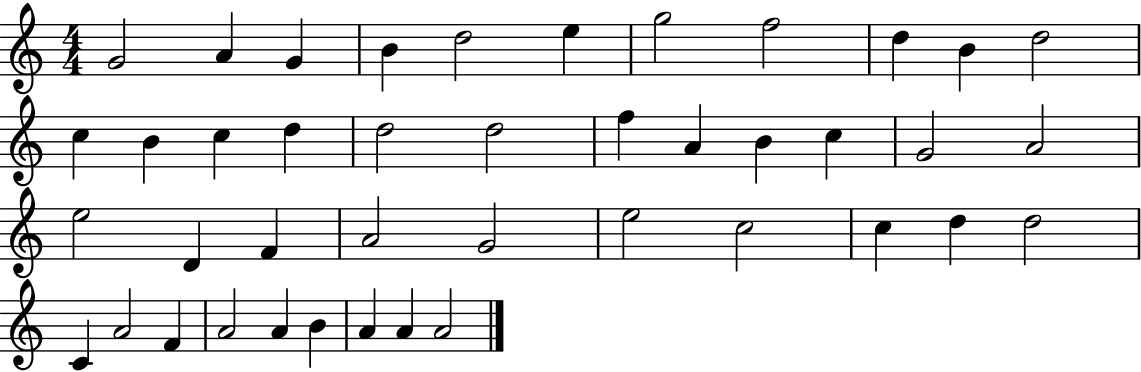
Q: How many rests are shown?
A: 0